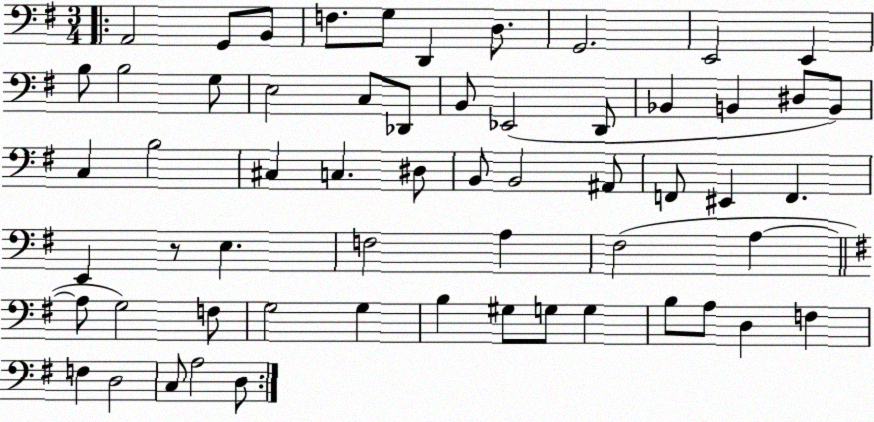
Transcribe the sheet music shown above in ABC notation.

X:1
T:
M:3/4
L:1/8
K:G clef=bass
|: A,,4 G,, B,, | =F,3/2 G, D,,2 D,3/2 | G,,6 | E,,4 E,,2 |
B, B,4 G, | E,4 C, _D,, | B,, (_E,,4 D,, | _B,,2 =B,,2 ^D, =B,,) |
C,2 B,4 | ^C,2 =C,3 ^D, | B,, B,,4 ^A,, | =F,, ^E,,2 =F,,3 |
E,,2 z E,3 | =F,4 A,2 | (F,4 A,2- ||
K:G clef=bass
A, G,4) =F, | G,4 G,2 | B,2 ^G, =G, =G,2 | B, A, D,2 =F,2 |
=F,2 D,4 | C, A,4 D, :|